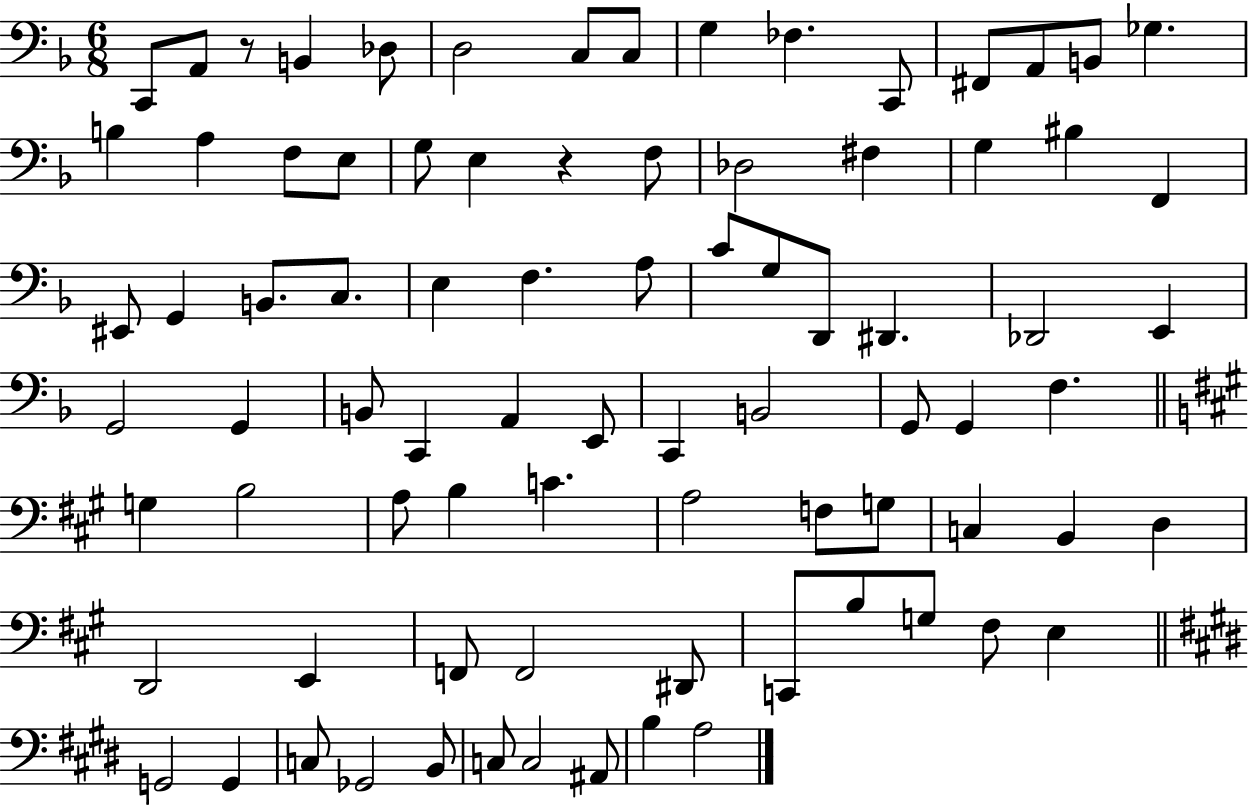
C2/e A2/e R/e B2/q Db3/e D3/h C3/e C3/e G3/q Fb3/q. C2/e F#2/e A2/e B2/e Gb3/q. B3/q A3/q F3/e E3/e G3/e E3/q R/q F3/e Db3/h F#3/q G3/q B#3/q F2/q E#2/e G2/q B2/e. C3/e. E3/q F3/q. A3/e C4/e G3/e D2/e D#2/q. Db2/h E2/q G2/h G2/q B2/e C2/q A2/q E2/e C2/q B2/h G2/e G2/q F3/q. G3/q B3/h A3/e B3/q C4/q. A3/h F3/e G3/e C3/q B2/q D3/q D2/h E2/q F2/e F2/h D#2/e C2/e B3/e G3/e F#3/e E3/q G2/h G2/q C3/e Gb2/h B2/e C3/e C3/h A#2/e B3/q A3/h